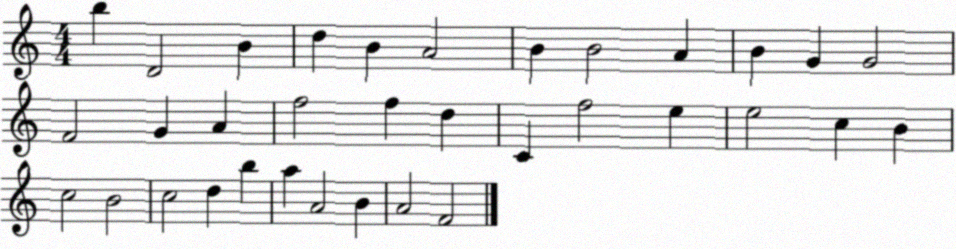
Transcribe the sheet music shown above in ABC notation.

X:1
T:
M:4/4
L:1/8
K:C
b2 D4 B2 | d2 B2 A4 | B2 B4 A2 | B2 G2 G4 |
F4 G2 A2 | f4 f2 d2 | C2 f4 e2 | e4 c2 B2 |
c4 B4 | c4 d2 b2 | a2 A4 B2 | A4 F4 |]